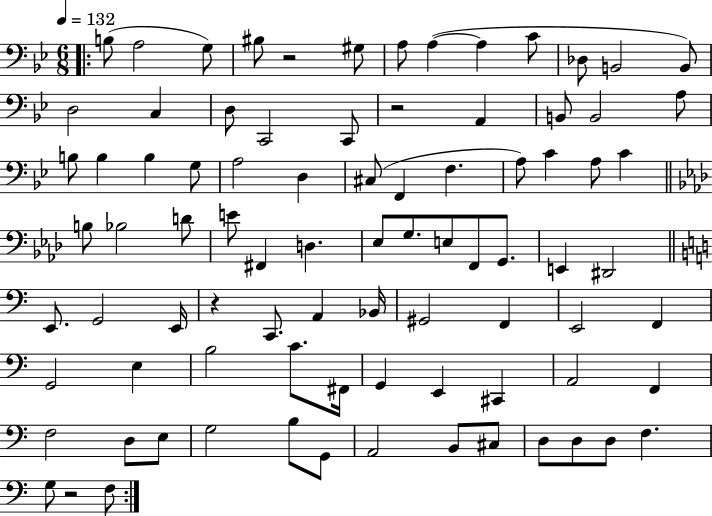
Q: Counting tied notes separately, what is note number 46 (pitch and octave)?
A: E2